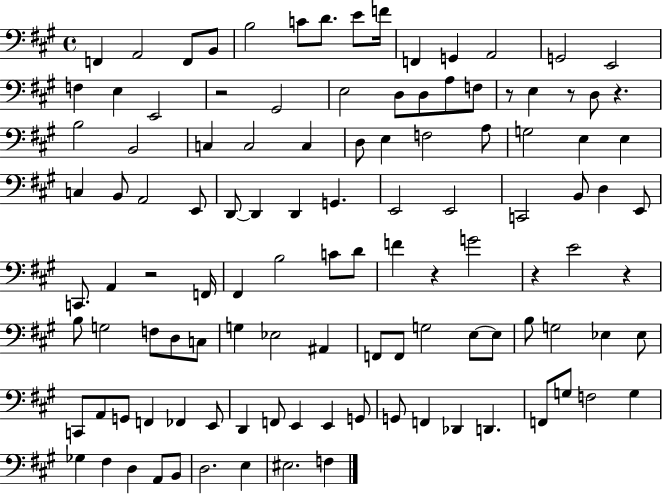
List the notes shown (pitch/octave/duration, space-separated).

F2/q A2/h F2/e B2/e B3/h C4/e D4/e. E4/e F4/s F2/q G2/q A2/h G2/h E2/h F3/q E3/q E2/h R/h G#2/h E3/h D3/e D3/e A3/e F3/e R/e E3/q R/e D3/e R/q. B3/h B2/h C3/q C3/h C3/q D3/e E3/q F3/h A3/e G3/h E3/q E3/q C3/q B2/e A2/h E2/e D2/e D2/q D2/q G2/q. E2/h E2/h C2/h B2/e D3/q E2/e C2/e. A2/q R/h F2/s F#2/q B3/h C4/e D4/e F4/q R/q G4/h R/q E4/h R/q B3/e G3/h F3/e D3/e C3/e G3/q Eb3/h A#2/q F2/e F2/e G3/h E3/e E3/e B3/e G3/h Eb3/q Eb3/e C2/e A2/e G2/e F2/q Fb2/q E2/e D2/q F2/e E2/q E2/q G2/e G2/e F2/q Db2/q D2/q. F2/e G3/e F3/h G3/q Gb3/q F#3/q D3/q A2/e B2/e D3/h. E3/q E#3/h. F3/q